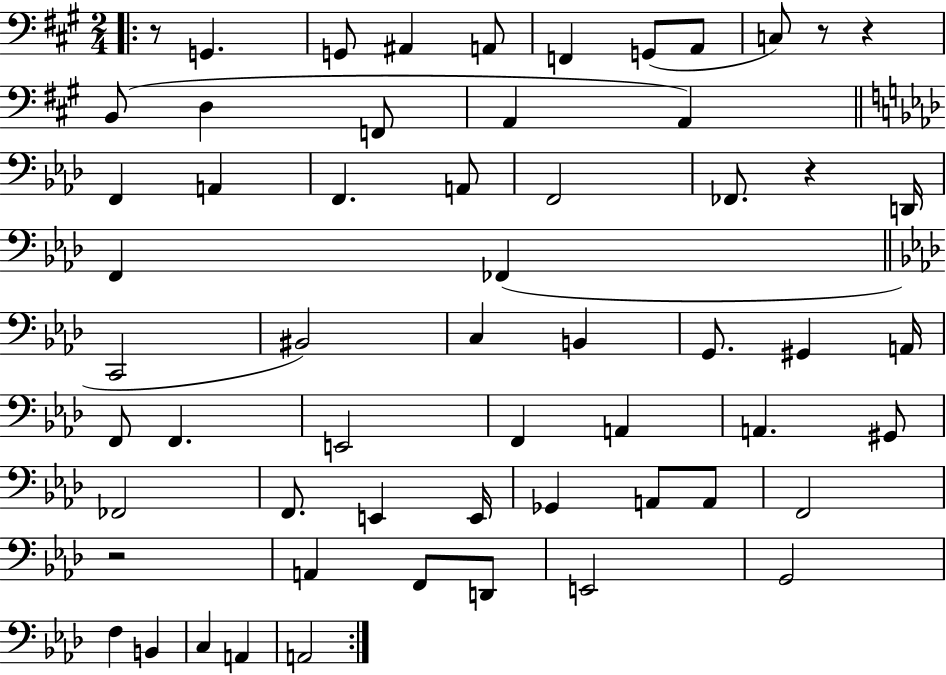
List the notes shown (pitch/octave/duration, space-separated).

R/e G2/q. G2/e A#2/q A2/e F2/q G2/e A2/e C3/e R/e R/q B2/e D3/q F2/e A2/q A2/q F2/q A2/q F2/q. A2/e F2/h Fb2/e. R/q D2/s F2/q Fb2/q C2/h B#2/h C3/q B2/q G2/e. G#2/q A2/s F2/e F2/q. E2/h F2/q A2/q A2/q. G#2/e Fb2/h F2/e. E2/q E2/s Gb2/q A2/e A2/e F2/h R/h A2/q F2/e D2/e E2/h G2/h F3/q B2/q C3/q A2/q A2/h